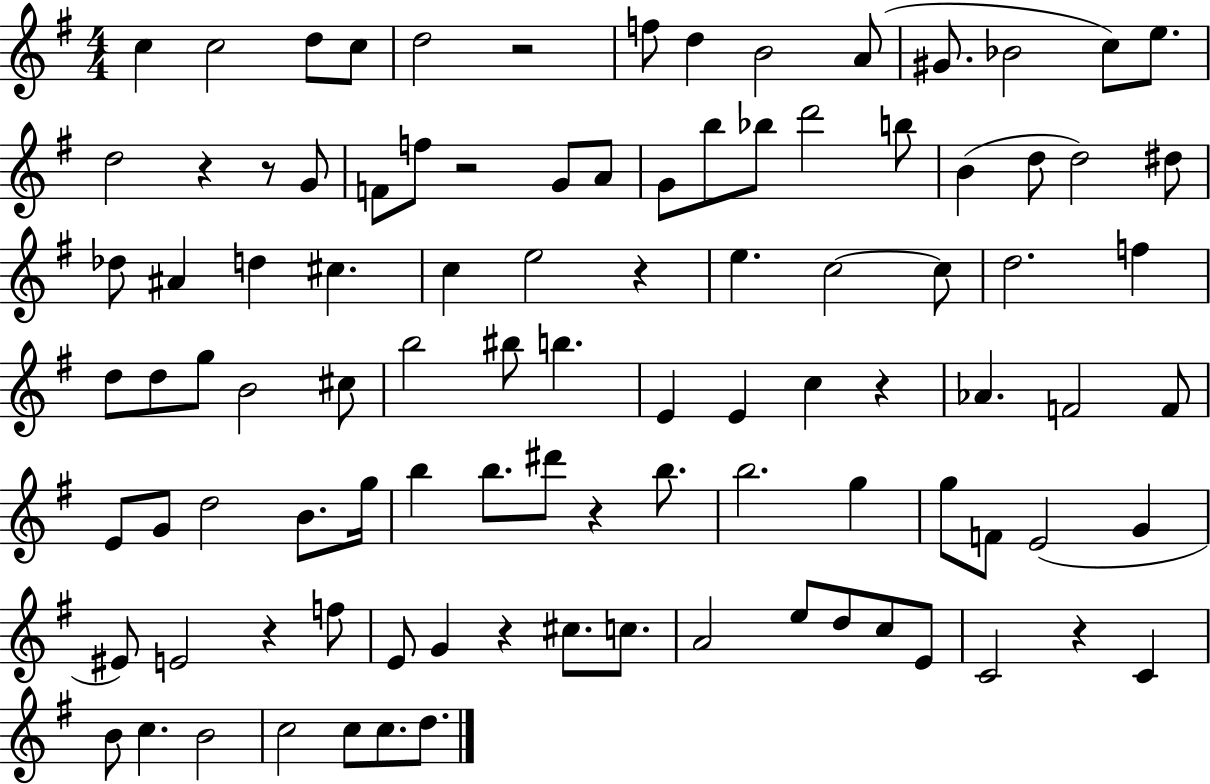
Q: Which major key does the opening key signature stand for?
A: G major